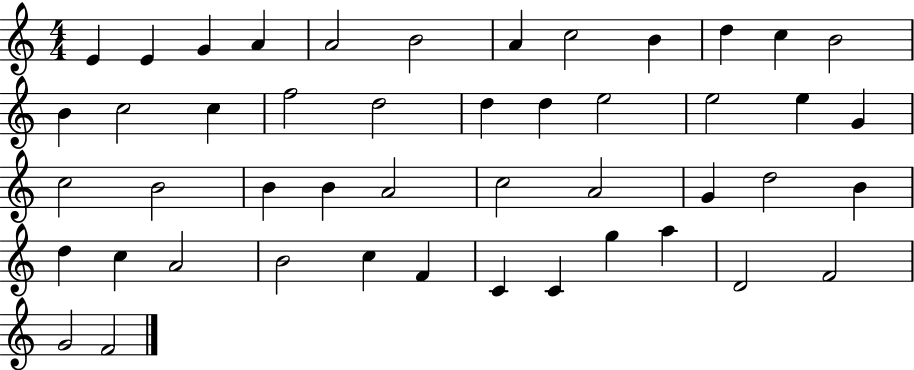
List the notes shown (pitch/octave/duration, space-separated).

E4/q E4/q G4/q A4/q A4/h B4/h A4/q C5/h B4/q D5/q C5/q B4/h B4/q C5/h C5/q F5/h D5/h D5/q D5/q E5/h E5/h E5/q G4/q C5/h B4/h B4/q B4/q A4/h C5/h A4/h G4/q D5/h B4/q D5/q C5/q A4/h B4/h C5/q F4/q C4/q C4/q G5/q A5/q D4/h F4/h G4/h F4/h